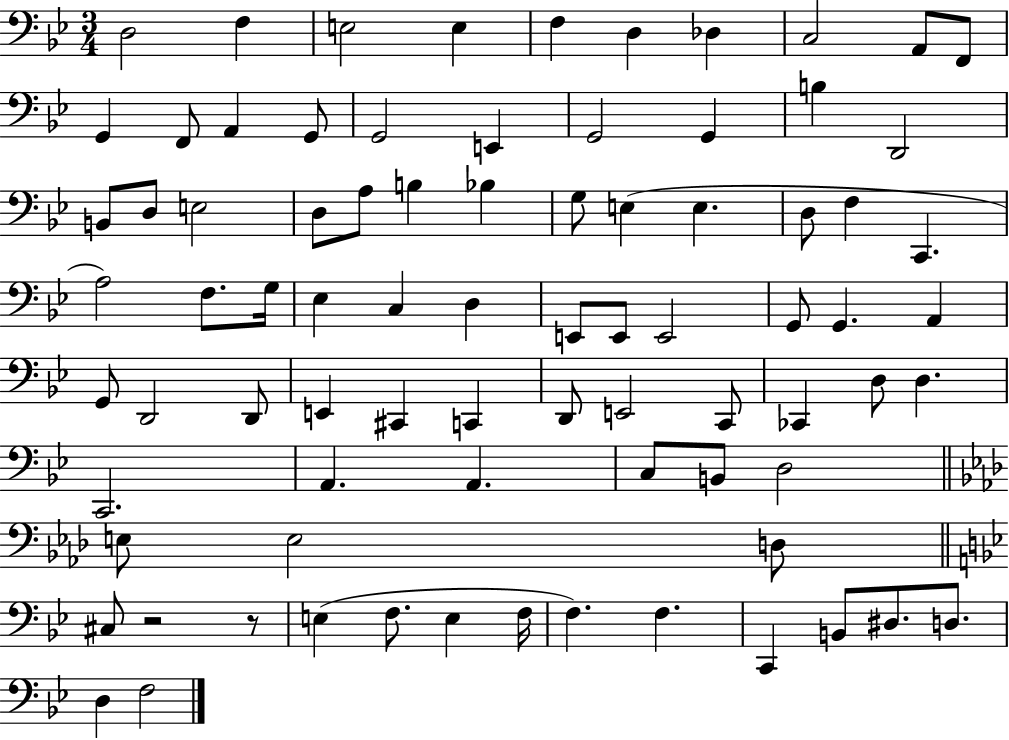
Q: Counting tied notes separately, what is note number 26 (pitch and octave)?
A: B3